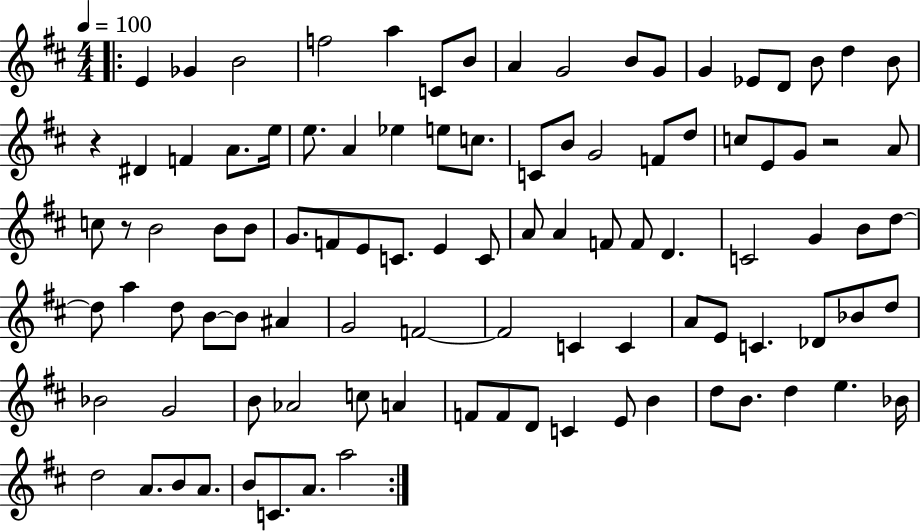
{
  \clef treble
  \numericTimeSignature
  \time 4/4
  \key d \major
  \tempo 4 = 100
  \repeat volta 2 { \bar ".|:" e'4 ges'4 b'2 | f''2 a''4 c'8 b'8 | a'4 g'2 b'8 g'8 | g'4 ees'8 d'8 b'8 d''4 b'8 | \break r4 dis'4 f'4 a'8. e''16 | e''8. a'4 ees''4 e''8 c''8. | c'8 b'8 g'2 f'8 d''8 | c''8 e'8 g'8 r2 a'8 | \break c''8 r8 b'2 b'8 b'8 | g'8. f'8 e'8 c'8. e'4 c'8 | a'8 a'4 f'8 f'8 d'4. | c'2 g'4 b'8 d''8~ | \break d''8 a''4 d''8 b'8~ b'8 ais'4 | g'2 f'2~ | f'2 c'4 c'4 | a'8 e'8 c'4. des'8 bes'8 d''8 | \break bes'2 g'2 | b'8 aes'2 c''8 a'4 | f'8 f'8 d'8 c'4 e'8 b'4 | d''8 b'8. d''4 e''4. bes'16 | \break d''2 a'8. b'8 a'8. | b'8 c'8. a'8. a''2 | }
}